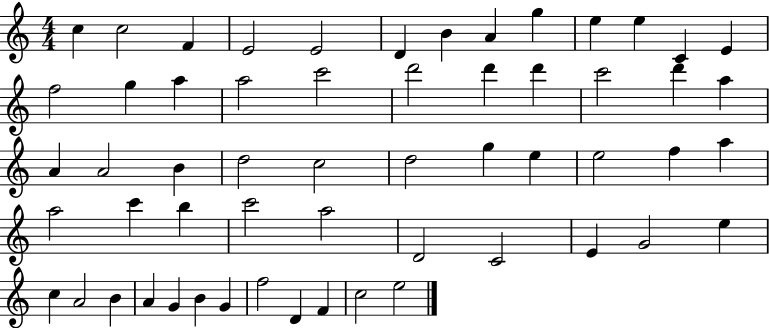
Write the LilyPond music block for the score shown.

{
  \clef treble
  \numericTimeSignature
  \time 4/4
  \key c \major
  c''4 c''2 f'4 | e'2 e'2 | d'4 b'4 a'4 g''4 | e''4 e''4 c'4 e'4 | \break f''2 g''4 a''4 | a''2 c'''2 | d'''2 d'''4 d'''4 | c'''2 d'''4 a''4 | \break a'4 a'2 b'4 | d''2 c''2 | d''2 g''4 e''4 | e''2 f''4 a''4 | \break a''2 c'''4 b''4 | c'''2 a''2 | d'2 c'2 | e'4 g'2 e''4 | \break c''4 a'2 b'4 | a'4 g'4 b'4 g'4 | f''2 d'4 f'4 | c''2 e''2 | \break \bar "|."
}